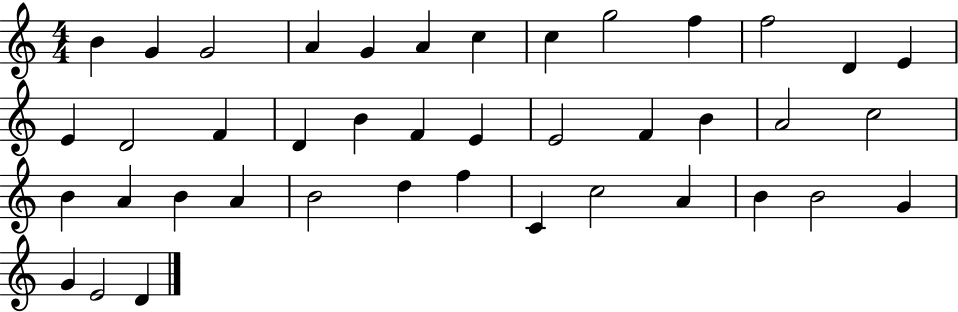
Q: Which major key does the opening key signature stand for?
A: C major